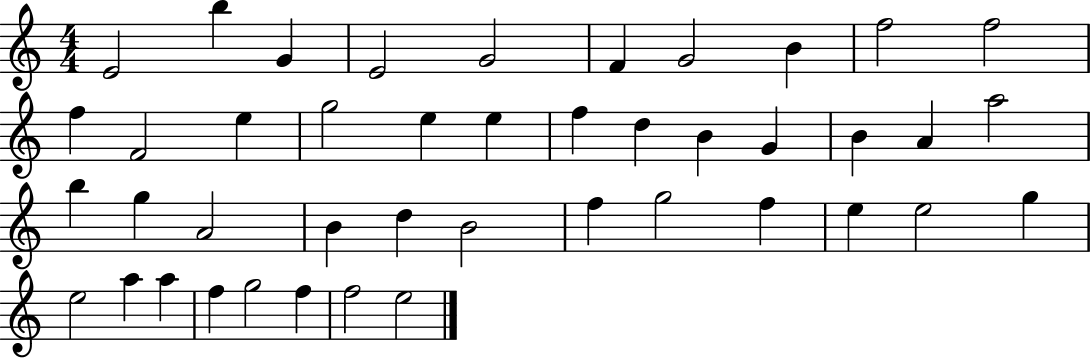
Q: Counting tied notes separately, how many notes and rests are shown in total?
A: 43